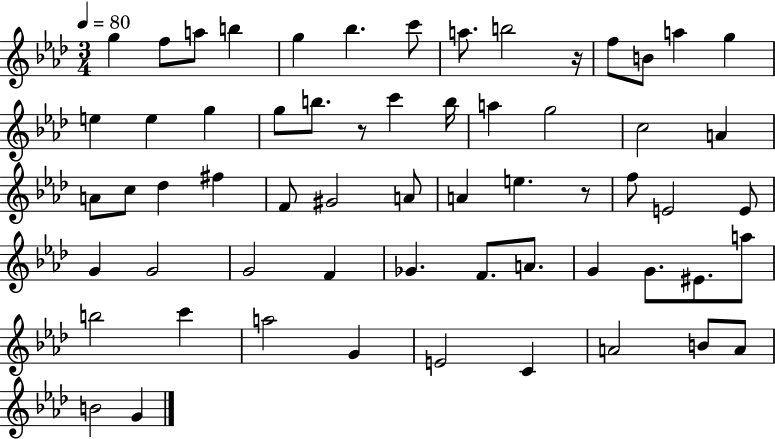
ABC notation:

X:1
T:
M:3/4
L:1/8
Q:1/4=80
K:Ab
g2 f =a =b2 | g2 b3 c' | =a3/2 =b4 z/2 | f =B =a2 g2 |
=e2 =e2 g2 | g =b3/2 z c'2 =b/2 | =a2 g4 | c4 =A2 |
=A c d2 ^f2 | F ^G4 =A | =A2 =e3 z | f =E4 =E |
G2 G4 | G4 F2 | _G3 F3/2 =A3/2 | G2 G3/2 ^E3/2 =a |
=b4 c'2 | =a4 G2 | =E4 C2 | =A4 =B =A |
=B4 G2 |]